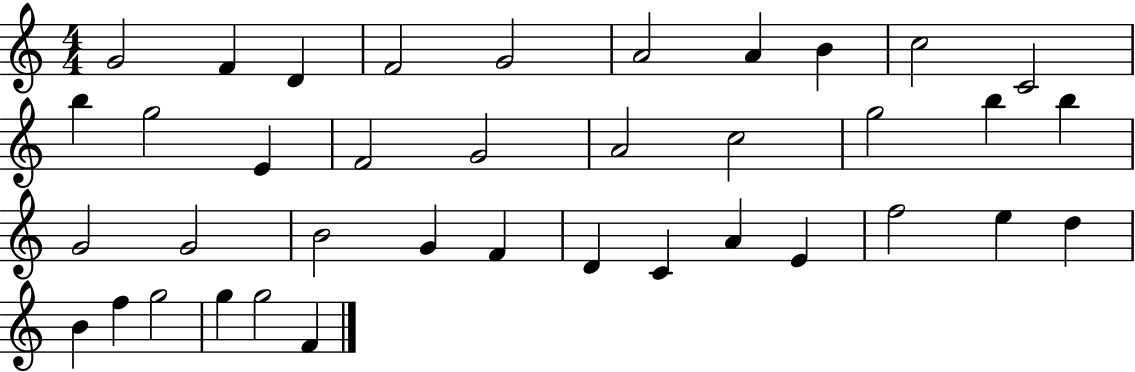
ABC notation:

X:1
T:
M:4/4
L:1/8
K:C
G4 F2 D2 | F4 G4 | A4 A2 B2 | c4 C4 |
b2 g4 E2 | F4 G4 | A4 c4 | g4 b2 b2 |
G4 G4 | B4 G2 F2 | D2 C2 A2 E2 | f4 e2 d2 |
B2 f2 g4 | g2 g4 F2 |]